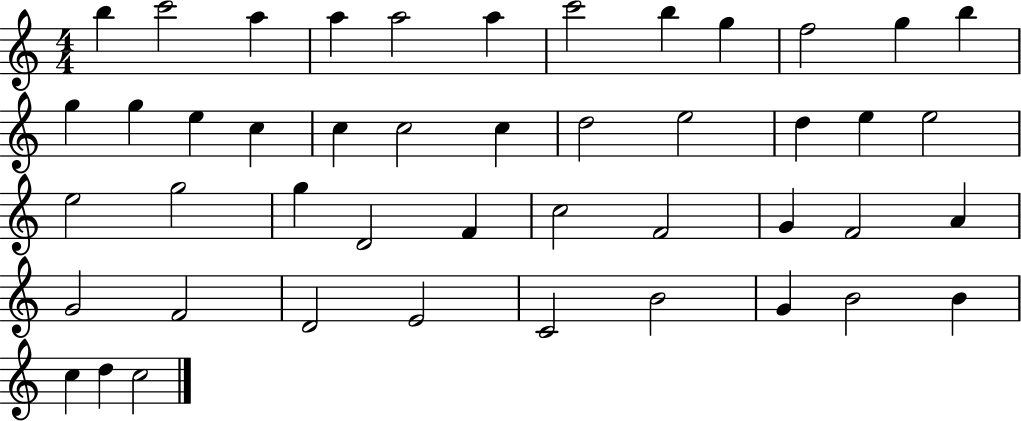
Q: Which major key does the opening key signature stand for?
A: C major